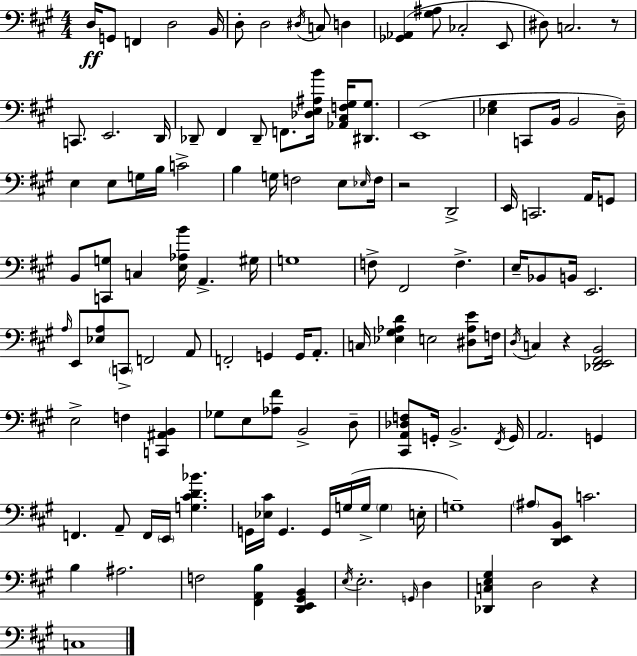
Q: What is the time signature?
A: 4/4